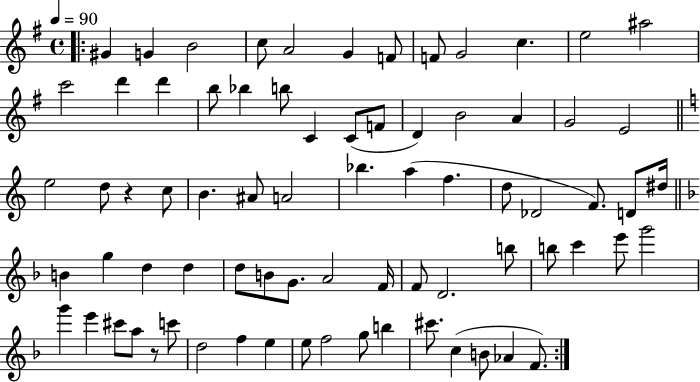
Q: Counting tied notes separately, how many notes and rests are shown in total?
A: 75